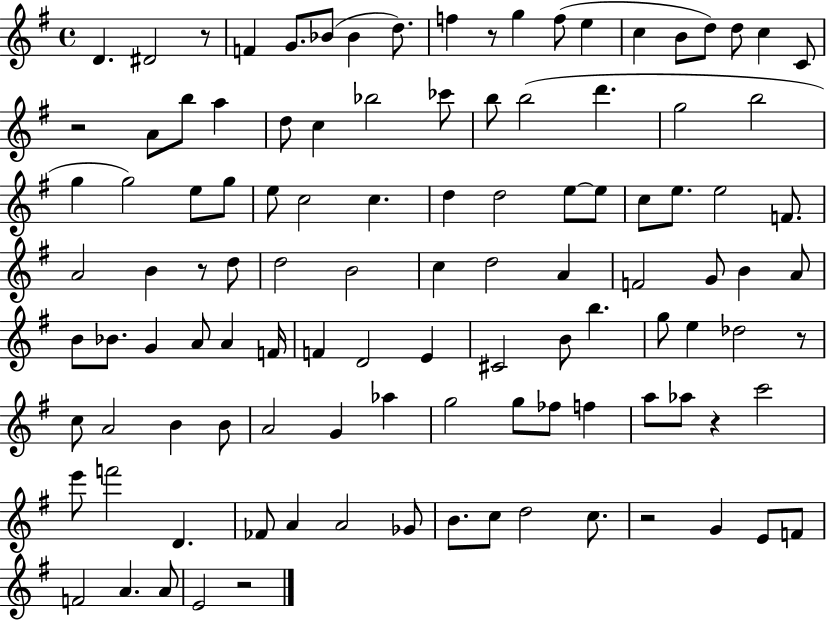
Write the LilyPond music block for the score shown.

{
  \clef treble
  \time 4/4
  \defaultTimeSignature
  \key g \major
  d'4. dis'2 r8 | f'4 g'8. bes'8( bes'4 d''8.) | f''4 r8 g''4 f''8( e''4 | c''4 b'8 d''8) d''8 c''4 c'8 | \break r2 a'8 b''8 a''4 | d''8 c''4 bes''2 ces'''8 | b''8 b''2( d'''4. | g''2 b''2 | \break g''4 g''2) e''8 g''8 | e''8 c''2 c''4. | d''4 d''2 e''8~ e''8 | c''8 e''8. e''2 f'8. | \break a'2 b'4 r8 d''8 | d''2 b'2 | c''4 d''2 a'4 | f'2 g'8 b'4 a'8 | \break b'8 bes'8. g'4 a'8 a'4 f'16 | f'4 d'2 e'4 | cis'2 b'8 b''4. | g''8 e''4 des''2 r8 | \break c''8 a'2 b'4 b'8 | a'2 g'4 aes''4 | g''2 g''8 fes''8 f''4 | a''8 aes''8 r4 c'''2 | \break e'''8 f'''2 d'4. | fes'8 a'4 a'2 ges'8 | b'8. c''8 d''2 c''8. | r2 g'4 e'8 f'8 | \break f'2 a'4. a'8 | e'2 r2 | \bar "|."
}